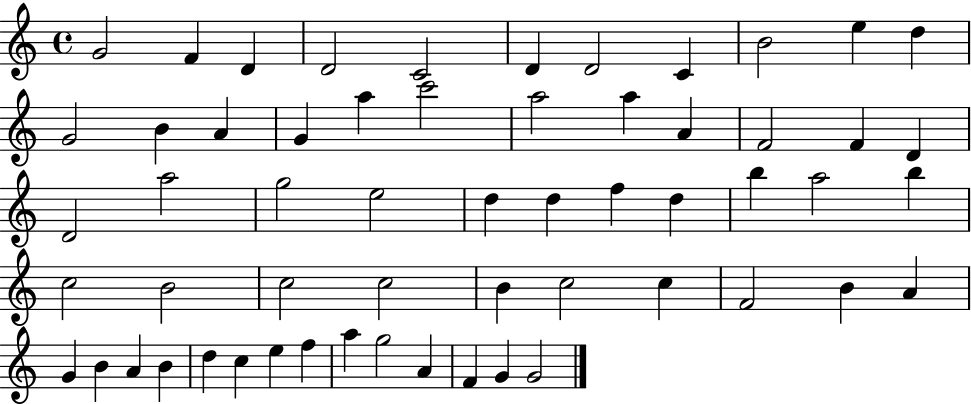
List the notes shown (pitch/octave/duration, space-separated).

G4/h F4/q D4/q D4/h C4/h D4/q D4/h C4/q B4/h E5/q D5/q G4/h B4/q A4/q G4/q A5/q C6/h A5/h A5/q A4/q F4/h F4/q D4/q D4/h A5/h G5/h E5/h D5/q D5/q F5/q D5/q B5/q A5/h B5/q C5/h B4/h C5/h C5/h B4/q C5/h C5/q F4/h B4/q A4/q G4/q B4/q A4/q B4/q D5/q C5/q E5/q F5/q A5/q G5/h A4/q F4/q G4/q G4/h